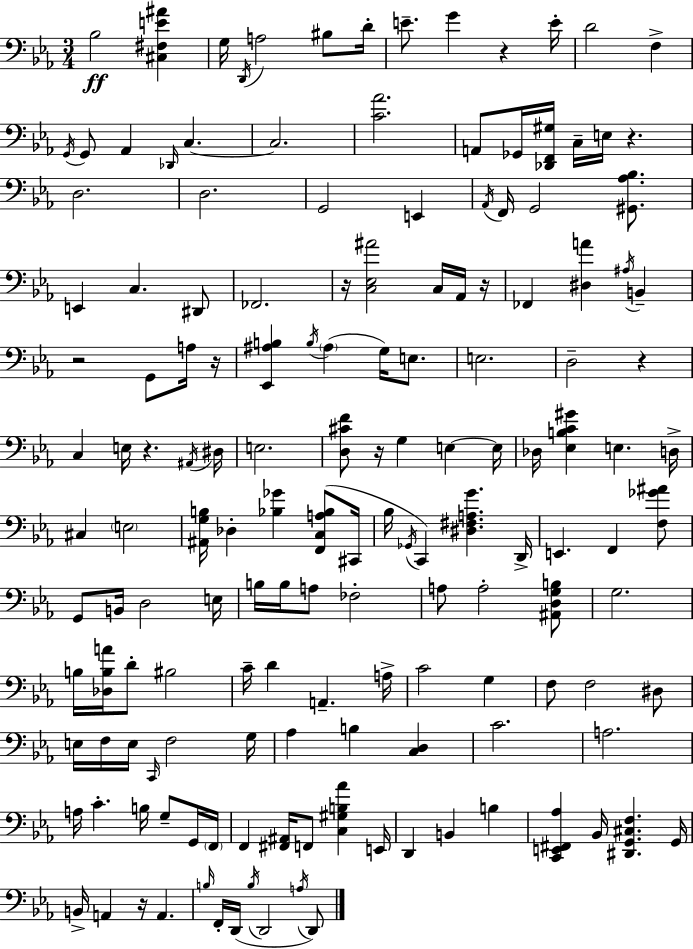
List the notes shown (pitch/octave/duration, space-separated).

Bb3/h [C#3,F#3,E4,A#4]/q G3/s {D2/s} A3/h B#3/e D4/s E4/e. G4/q R/q E4/s D4/h F3/q {G2/s} G2/e Ab2/q {Db2/s} C3/q. C3/h. [C4,Ab4]/h. A2/e Gb2/s [Db2,F2,G#3]/s C3/s E3/s R/q. D3/h. D3/h. G2/h E2/q {Ab2/s} F2/s G2/h [G#2,Ab3,Bb3]/e. E2/q C3/q. D#2/e Fb2/h. R/s [C3,Eb3,A#4]/h C3/s Ab2/s R/s Fb2/q [D#3,A4]/q {A#3/s} B2/q R/h G2/e A3/s R/s [Eb2,A#3,B3]/q {B3/s} A#3/q G3/s E3/e. E3/h. D3/h R/q C3/q E3/s R/q. {A#2/s} D#3/s E3/h. [D3,C#4,F4]/e R/s G3/q E3/q E3/s Db3/s [Eb3,B3,C4,G#4]/q E3/q. D3/s C#3/q E3/h [A#2,G3,B3]/s Db3/q [Bb3,Gb4]/q [F2,C3,A3,Bb3]/e C#2/s Bb3/s {Gb2/s} C2/q [D#3,F#3,A3,G4]/q. D2/s E2/q. F2/q [F3,Gb4,A#4]/e G2/e B2/s D3/h E3/s B3/s B3/s A3/e Fb3/h A3/e A3/h [A#2,D3,G3,B3]/e G3/h. B3/s [Db3,B3,A4]/s D4/e B#3/h C4/s D4/q A2/q. A3/s C4/h G3/q F3/e F3/h D#3/e E3/s F3/s E3/s {C2/s} F3/h G3/s Ab3/q B3/q [C3,D3]/q C4/h. A3/h. A3/s C4/q. B3/s G3/e G2/s F2/s F2/q [F#2,A#2]/s F2/e [C3,G#3,B3,Ab4]/q E2/s D2/q B2/q B3/q [C2,E2,F#2,Ab3]/q Bb2/s [D#2,G2,C#3,F3]/q. G2/s B2/s A2/q R/s A2/q. {B3/s} F2/s D2/s {B3/s} D2/h {A3/s} D2/e